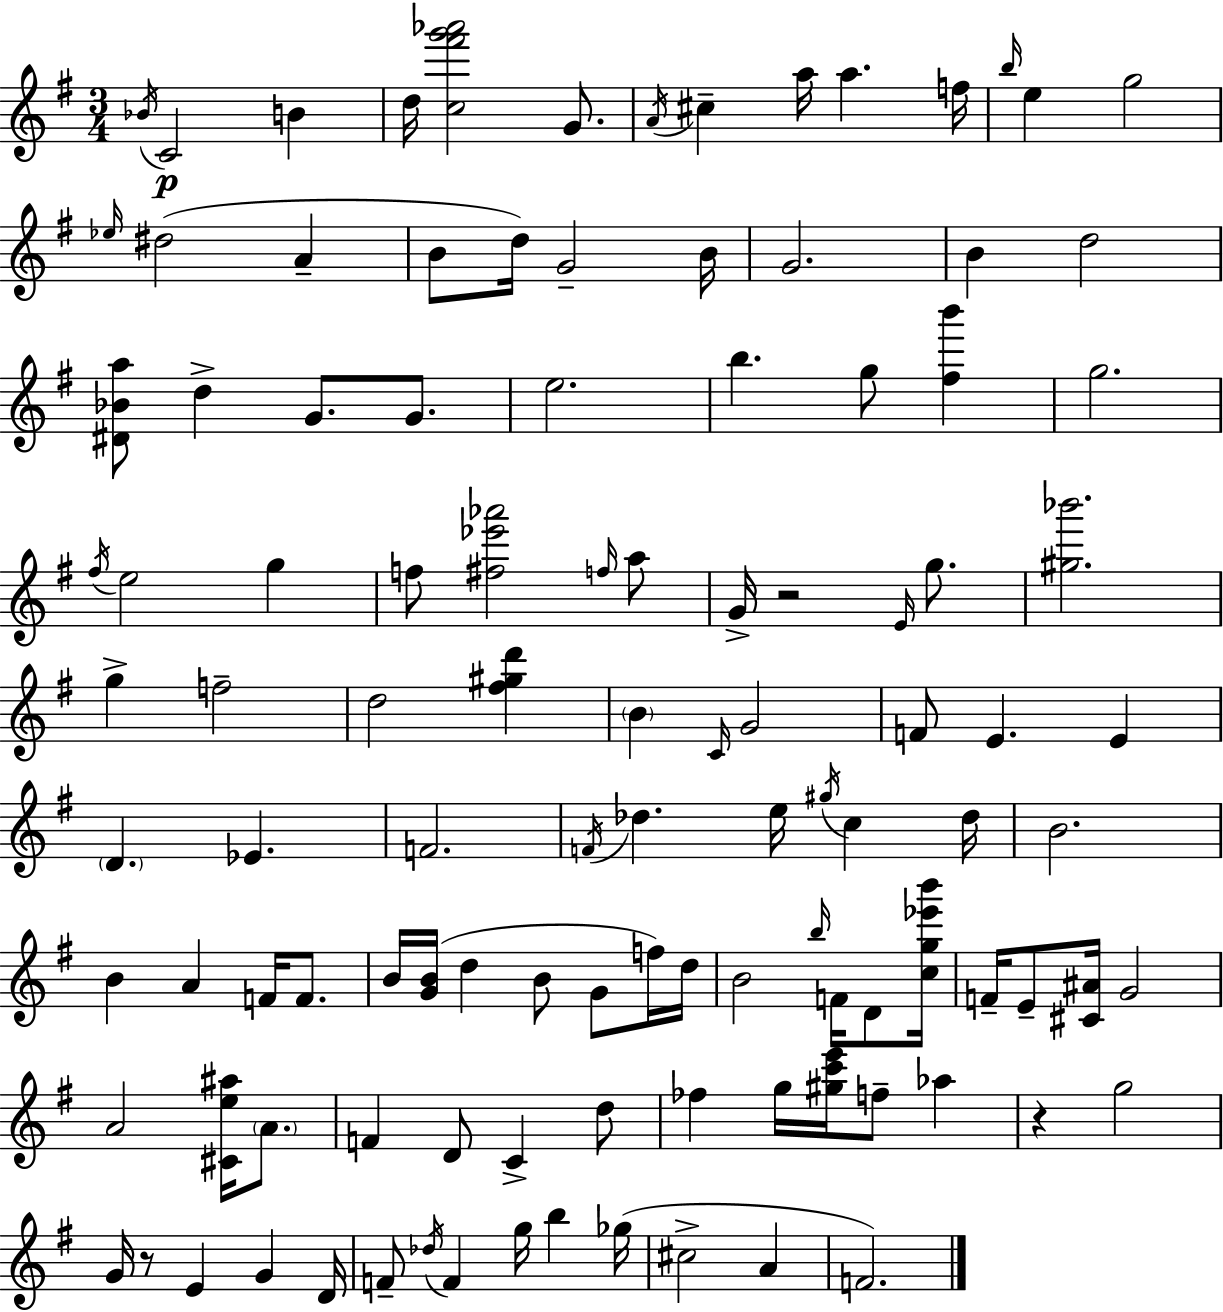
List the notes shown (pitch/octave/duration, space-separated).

{Bb4/s} C4/h B4/q D5/s [C5,F#6,G6,Ab6]/h G4/e. {A4/s} C#5/q A5/s A5/q. F5/s {B5/s} E5/q G5/h {Eb5/s} D#5/h A4/q B4/e D5/s G4/h B4/s G4/h. B4/q D5/h [D#4,Bb4,A5]/e D5/q G4/e. G4/e. E5/h. B5/q. G5/e [F#5,B6]/q G5/h. {F#5/s} E5/h G5/q F5/e [F#5,Eb6,Ab6]/h {F5/s} A5/e G4/s R/h {E4/s} G5/e. [G#5,Bb6]/h. G5/q F5/h D5/h [F#5,G#5,D6]/q B4/q {C4/s} G4/h F4/e E4/q. E4/q D4/q. Eb4/q. F4/h. {F4/s} Db5/q. E5/s {G#5/s} C5/q Db5/s B4/h. B4/q A4/q F4/s F4/e. B4/s [G4,B4]/s D5/q B4/e G4/e F5/s D5/s B4/h {B5/s} F4/s D4/e [C5,G5,Eb6,B6]/s F4/s E4/e [C#4,A#4]/s G4/h A4/h [C#4,E5,A#5]/s A4/e. F4/q D4/e C4/q D5/e Fb5/q G5/s [G#5,C6,E6]/s F5/e Ab5/q R/q G5/h G4/s R/e E4/q G4/q D4/s F4/e {Db5/s} F4/q G5/s B5/q Gb5/s C#5/h A4/q F4/h.